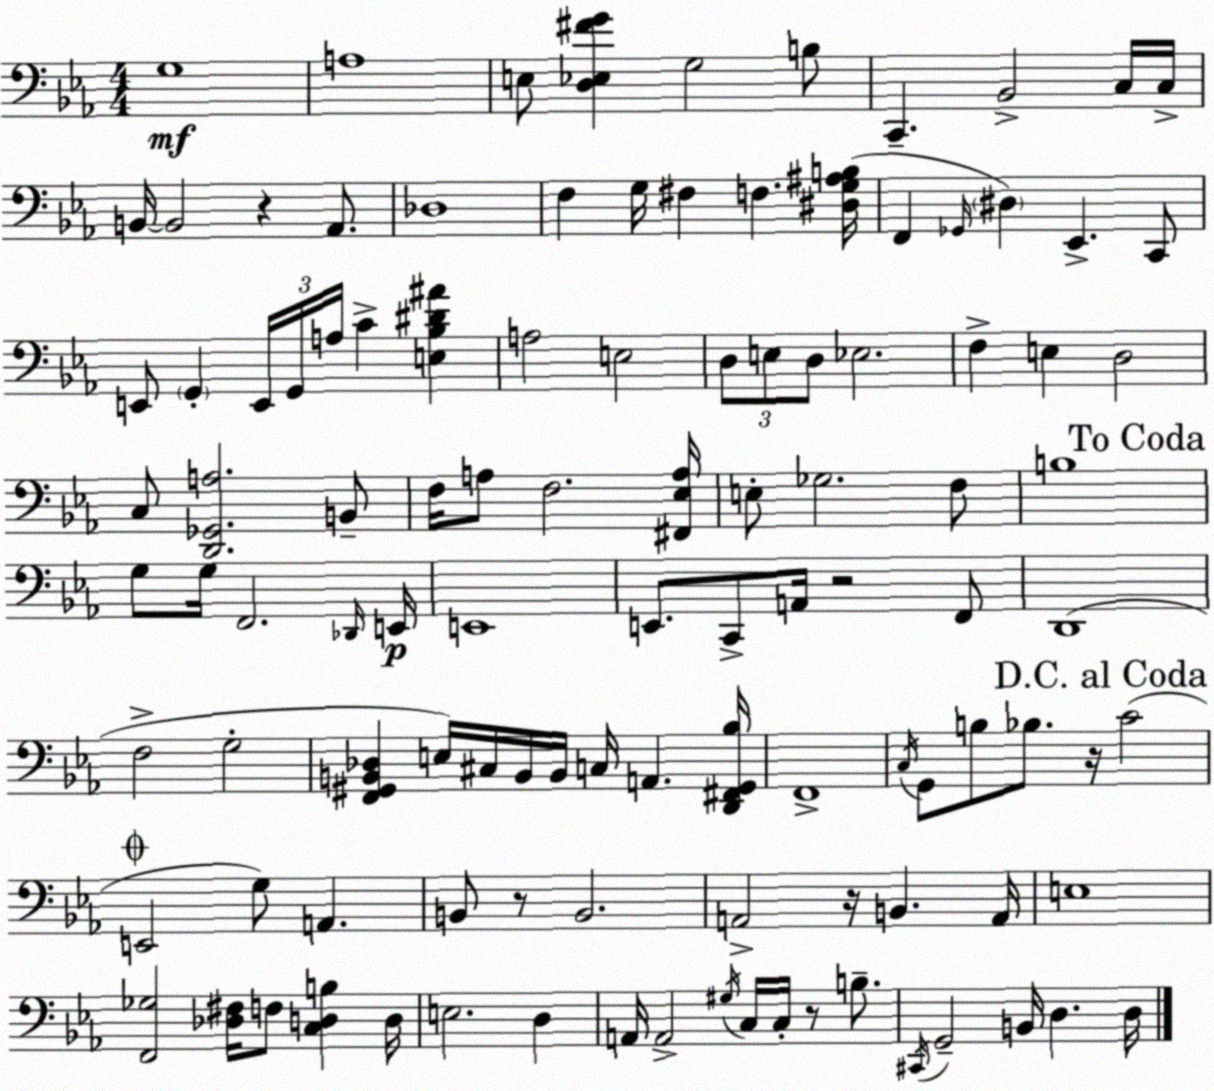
X:1
T:
M:4/4
L:1/8
K:Cm clef=bass
!mf!G,8 | =A,8 | =E, [D,_E,^FG]2 G,4 =B, | !tenuto!C,,3 !accent!B,,4 C,/2 !accent!C,/2 |
=B,,/2- =B,,4 z2 A,,3/2 | _D,8 | F,2 G,/2 ^F,2 =F,3 ([^D,G,^A,=B,]/2 | F,,2 {_G,,/2} ^D,2) !accent!E,,3 C,, |
=E,, .G,,2 (3=E,,/2 G,,/2 =A,/2 !accent!C2 [=E,B,^D^A]2 | =A,4 =E,4 | (3D, =E, D, _E,6 | !accent!F,2 =E,2 D,4 |
C, [D,,_G,,=A,]6 !tenuto!=B,, | F,/2 =A, F,6 [^F,,E,=A,]/2 | .=E, _G,6 F, | =B,8 "^To Coda"|
G, G,/2 F,,6 {_D,,/2} !p!=E,,/2 | =E,,8 | =E,,3/2 !accent!C,, =A,,/2 z4 F,, | (D,,8 |
!accent!F,4 .G,4 | [F,,^G,,=B,,_D,]2 =E,/2) ^C,/2 =B,,/2 =B,,/2 =C,/2 =A,,3 [=D,,^F,,^G,,_B,]/2 | !accent!F,,8 | {/C,/2} G,, =B, _B,3/2 z/2 (C4 "^D.C. al Coda"|
!coda!=E,,4 G,) =A,,3 | =B,, z =B,,6 | !accent!=A,,4 z/2 =B,,3 =A,,/2 | =E,8 |
[F,,_G,]4 [_D,^F,]/2 =F, [C,=D,=B,]2 =D,/2 | =E,6 D,2 | =A,,/2 !accent!=A,,4 {/^G,/2} C,/2 .C,/2 z !tenuto!=B,3/2 | {/^C,,/2} !tenuto!G,,4 =B,,/2 D,3 D,/2 |]